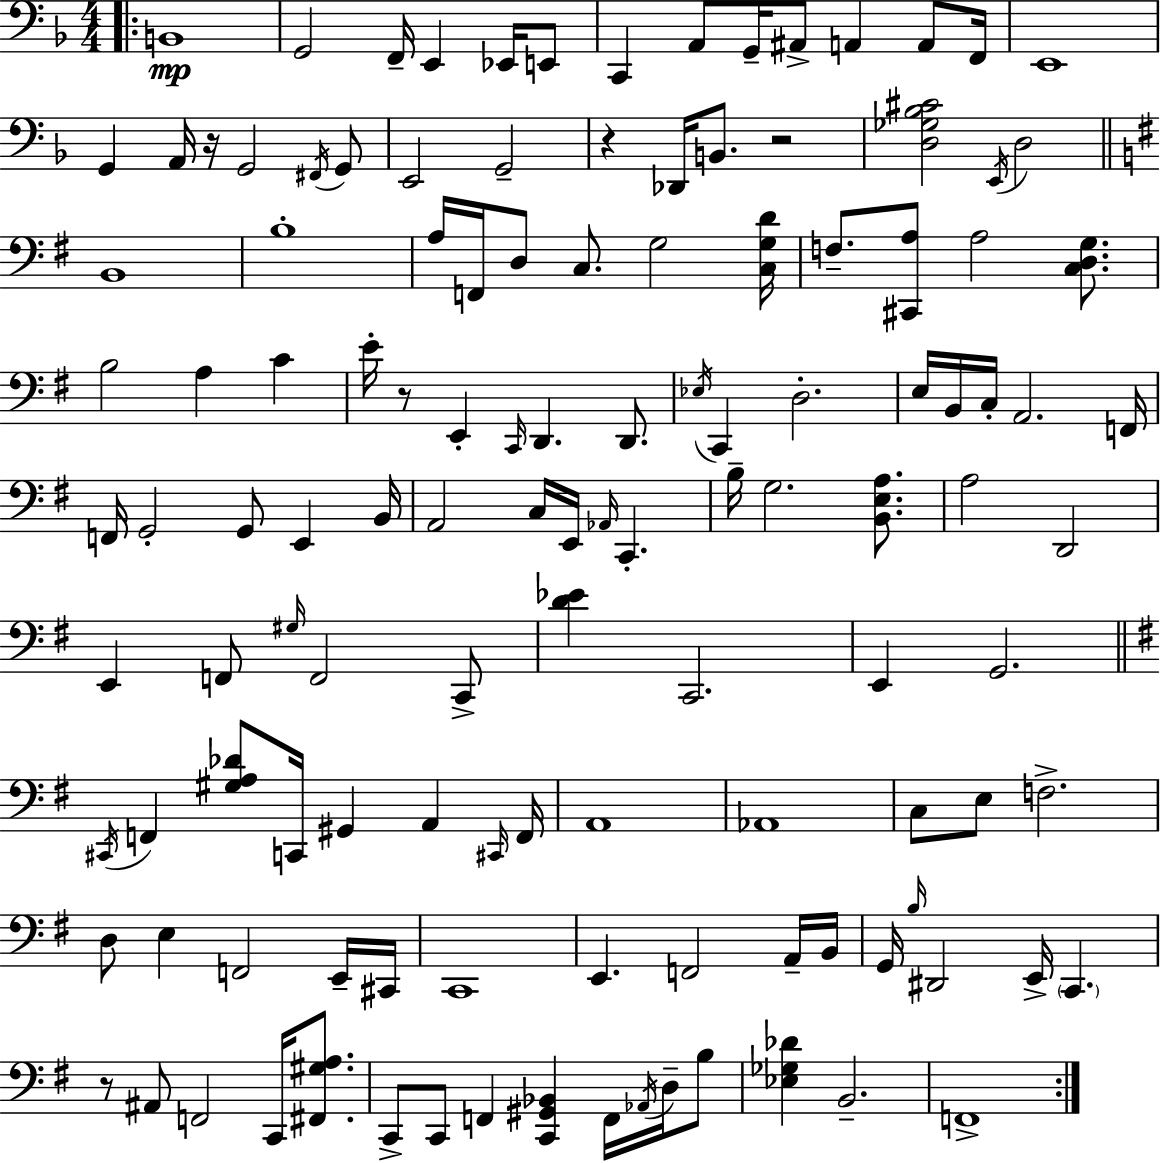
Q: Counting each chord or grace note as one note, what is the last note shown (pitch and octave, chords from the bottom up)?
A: F2